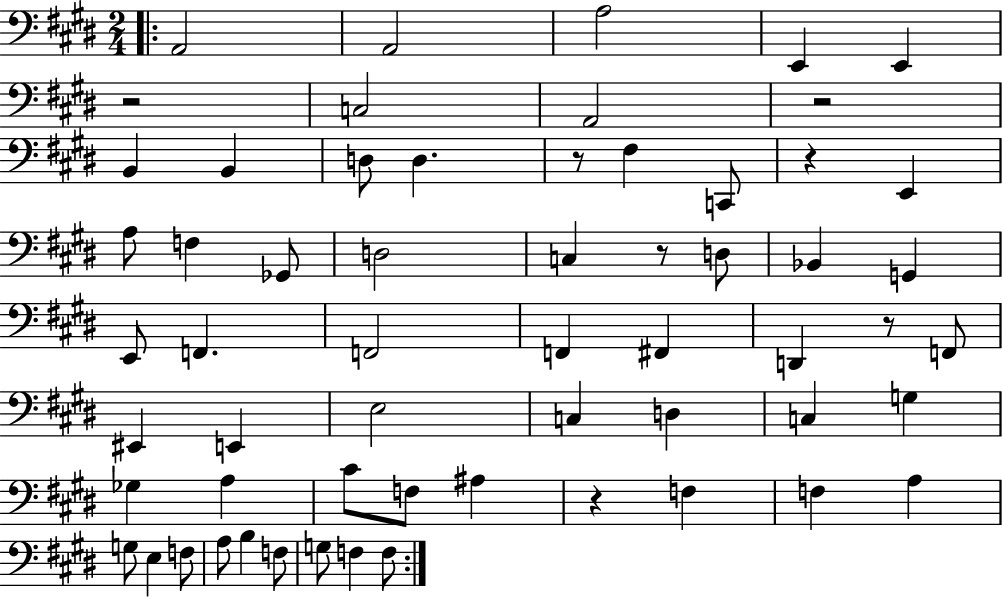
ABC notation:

X:1
T:
M:2/4
L:1/8
K:E clef=bass
|: A,,4 | A,,4 | A,4 | E,,2 E,,2 |
z4 | =C,4 | A,,4 | z4 |
B,,2 B,,2 | =D, =D,3 | z F,2 =C,, | z2 E,,2 |
A, =F,2 _G,, | =D,4 | =C,2 z =D, | _B,,2 =G,,2 |
E,, =F,,3 | =F,,4 | =F,,2 ^F,,2 | =D,,2 z =F,, |
^E,,2 =E,,2 | E,4 | =C,2 =D,2 | =C,2 =G,2 |
_G,2 A,2 | C =F, ^A,2 | z2 =F,2 | =F,2 A,2 |
=G, E,2 =F, | A, B,2 =F, | =G, =F,2 =F, :|